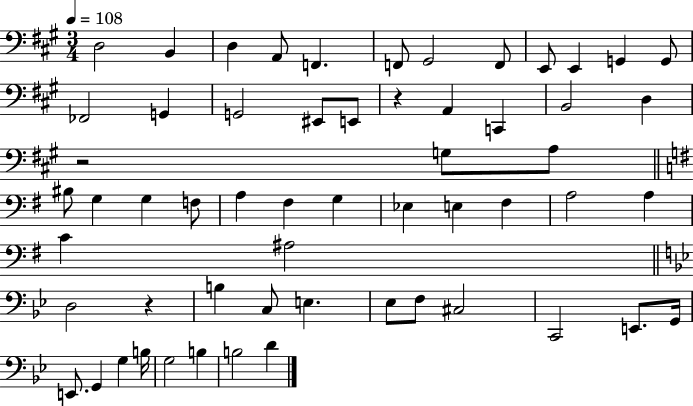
D3/h B2/q D3/q A2/e F2/q. F2/e G#2/h F2/e E2/e E2/q G2/q G2/e Fb2/h G2/q G2/h E#2/e E2/e R/q A2/q C2/q B2/h D3/q R/h G3/e A3/e B#3/e G3/q G3/q F3/e A3/q F#3/q G3/q Eb3/q E3/q F#3/q A3/h A3/q C4/q A#3/h D3/h R/q B3/q C3/e E3/q. Eb3/e F3/e C#3/h C2/h E2/e. G2/s E2/e. G2/q G3/q B3/s G3/h B3/q B3/h D4/q